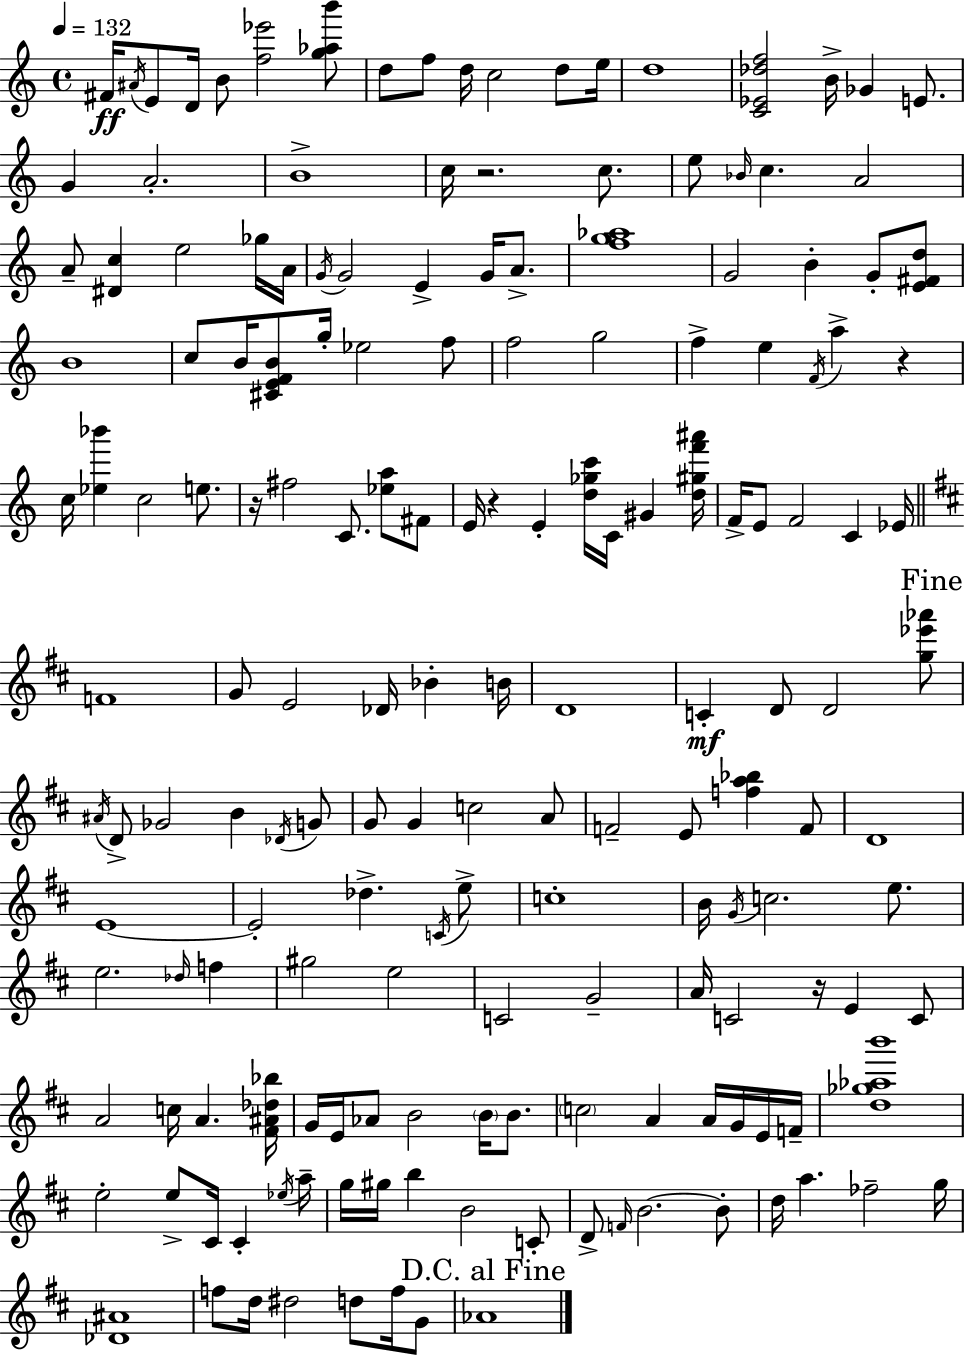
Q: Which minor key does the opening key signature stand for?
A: A minor